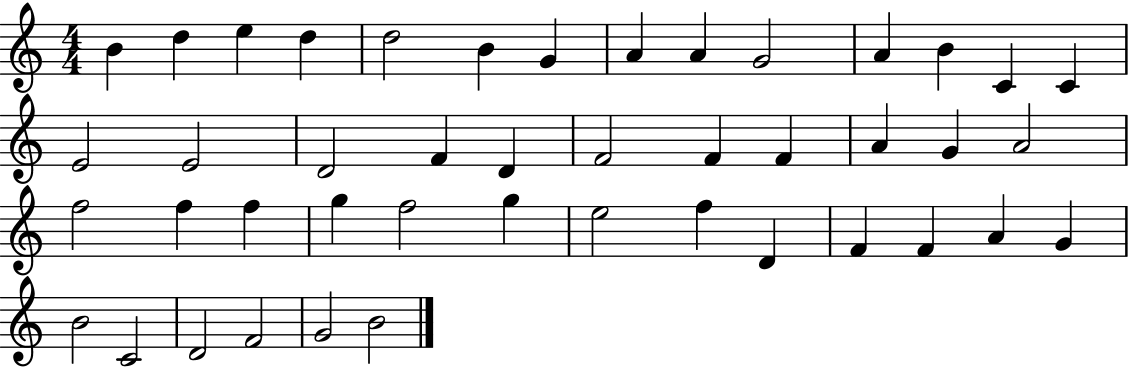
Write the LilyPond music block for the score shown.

{
  \clef treble
  \numericTimeSignature
  \time 4/4
  \key c \major
  b'4 d''4 e''4 d''4 | d''2 b'4 g'4 | a'4 a'4 g'2 | a'4 b'4 c'4 c'4 | \break e'2 e'2 | d'2 f'4 d'4 | f'2 f'4 f'4 | a'4 g'4 a'2 | \break f''2 f''4 f''4 | g''4 f''2 g''4 | e''2 f''4 d'4 | f'4 f'4 a'4 g'4 | \break b'2 c'2 | d'2 f'2 | g'2 b'2 | \bar "|."
}